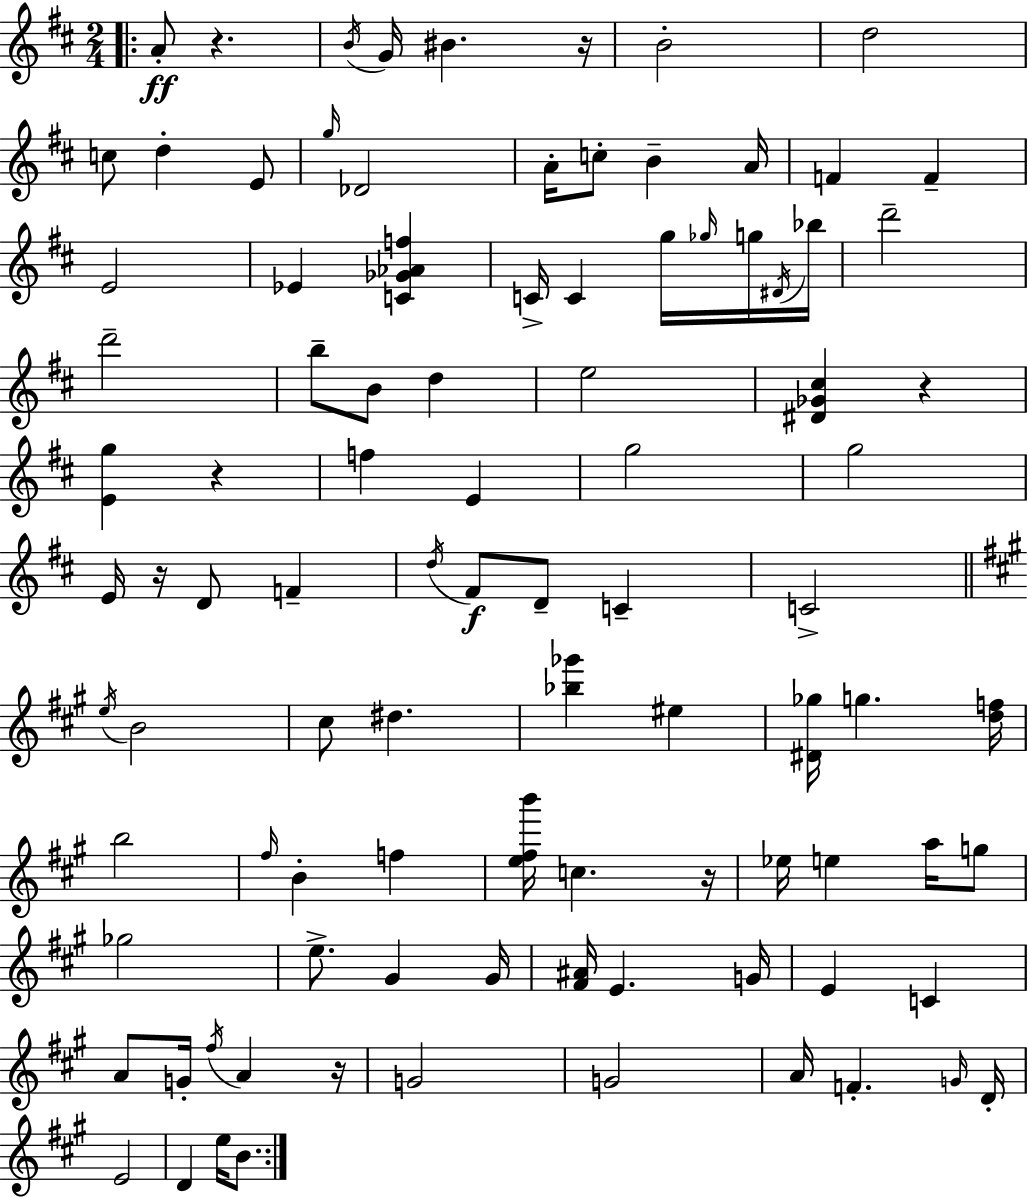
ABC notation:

X:1
T:
M:2/4
L:1/8
K:D
|: !ff!.A z3 | {/B/2} G/2 ^B3 z/2 | .B4 | d4 |
=c .d2 E | {g/2} _D4 | .A/2 .=c !tenuto!B2 A/2 | =F2 !tenuto!=F2 |
E4 | _E2 [=C_G_A=f]2 | !accent!=C/2 =C2 g/2 {_g/2} =g/2 {/^D/2} _b/2 | !tenuto!d'4 |
!tenuto!d'4 | !tenuto!b B d2 | e4 | [^D_Gc]2 z2 |
[Eg]2 z2 | =f2 E2 | g4 | g4 |
E/2 z/2 D !tenuto!=F2 | {/d/2} !f!F !tenuto!D !tenuto!=C2 | !accent!=C4 ||
K:A
{/e/2} B4 | c ^d3 | [_b_g']2 ^e2 | [^D_g]/2 =g3 [=d=f]/2 |
b4 | {f/2} .B2 =f2 | [efb']/2 =c3 z/2 | _e/2 =e2 a/2 =g |
_g4 | !accent!e3/2 G2 G/2 | [F^A]/2 E3 =G/2 | E2 =C2 |
A .=G/2 {/f/2} A2 z/2 | =G4 | =G4 | A/2 .=F3 {=G/2} .D/2 |
E4 | D2 e/2 B3/2 :|